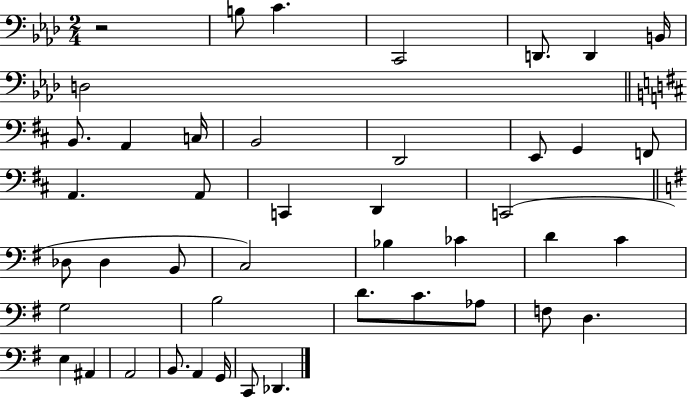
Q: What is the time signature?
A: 2/4